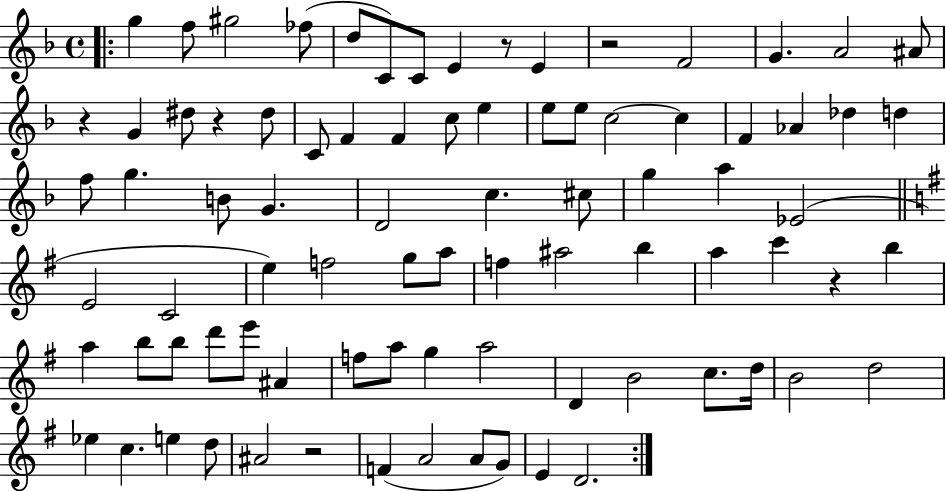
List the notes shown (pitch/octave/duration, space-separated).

G5/q F5/e G#5/h Fb5/e D5/e C4/e C4/e E4/q R/e E4/q R/h F4/h G4/q. A4/h A#4/e R/q G4/q D#5/e R/q D#5/e C4/e F4/q F4/q C5/e E5/q E5/e E5/e C5/h C5/q F4/q Ab4/q Db5/q D5/q F5/e G5/q. B4/e G4/q. D4/h C5/q. C#5/e G5/q A5/q Eb4/h E4/h C4/h E5/q F5/h G5/e A5/e F5/q A#5/h B5/q A5/q C6/q R/q B5/q A5/q B5/e B5/e D6/e E6/e A#4/q F5/e A5/e G5/q A5/h D4/q B4/h C5/e. D5/s B4/h D5/h Eb5/q C5/q. E5/q D5/e A#4/h R/h F4/q A4/h A4/e G4/e E4/q D4/h.